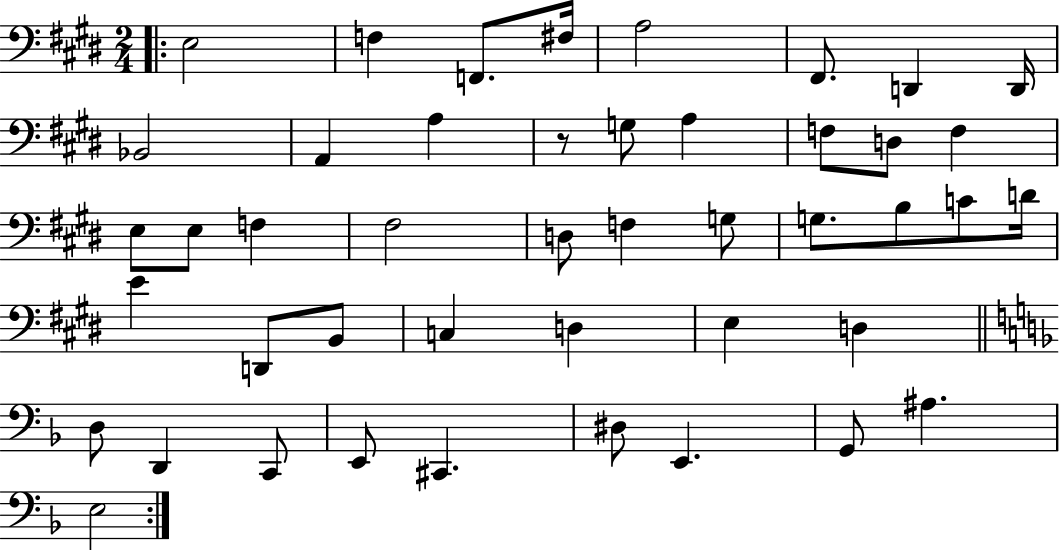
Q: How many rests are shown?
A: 1